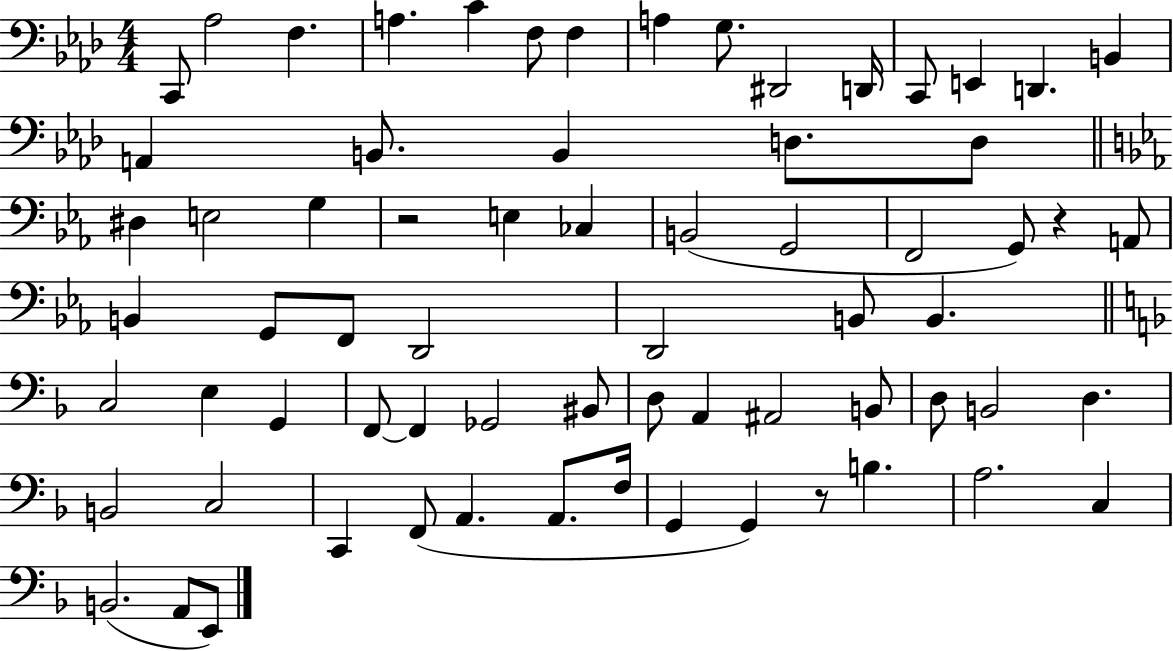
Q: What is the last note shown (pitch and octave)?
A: E2